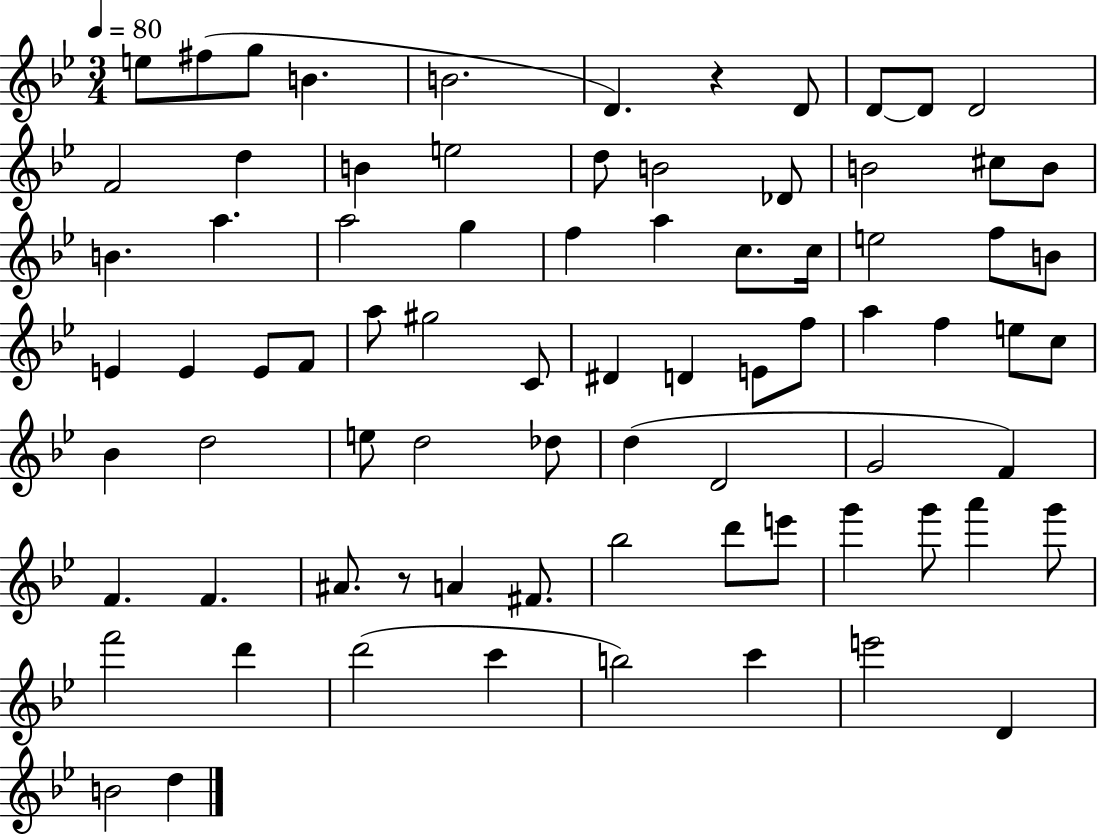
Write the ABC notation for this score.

X:1
T:
M:3/4
L:1/8
Q:1/4=80
K:Bb
=e (^f g =B3 | =B6 | D3) z2 D | D- D D4 |
F4 d2 | =B2 =e4 | d =B4 _D | =B4 ^c =B |
=B3 a3 | a4 g2 | f2 a2 c3/2 c/2 | =e4 f =B |
=E2 =E2 =E F | a ^g4 C | ^D2 =D2 =E f | a2 f2 =e c |
B2 d4 | =e d4 _d | (d2 D4 | G4 F2) |
F3 F3 | ^A3/2 z =A2 ^F3/2 | b4 d' =e' | g'2 g' a'2 g' |
f'4 d'2 | (d'4 c'2 | =b4) c'2 | =e'4 D2 |
=B4 d2 |]